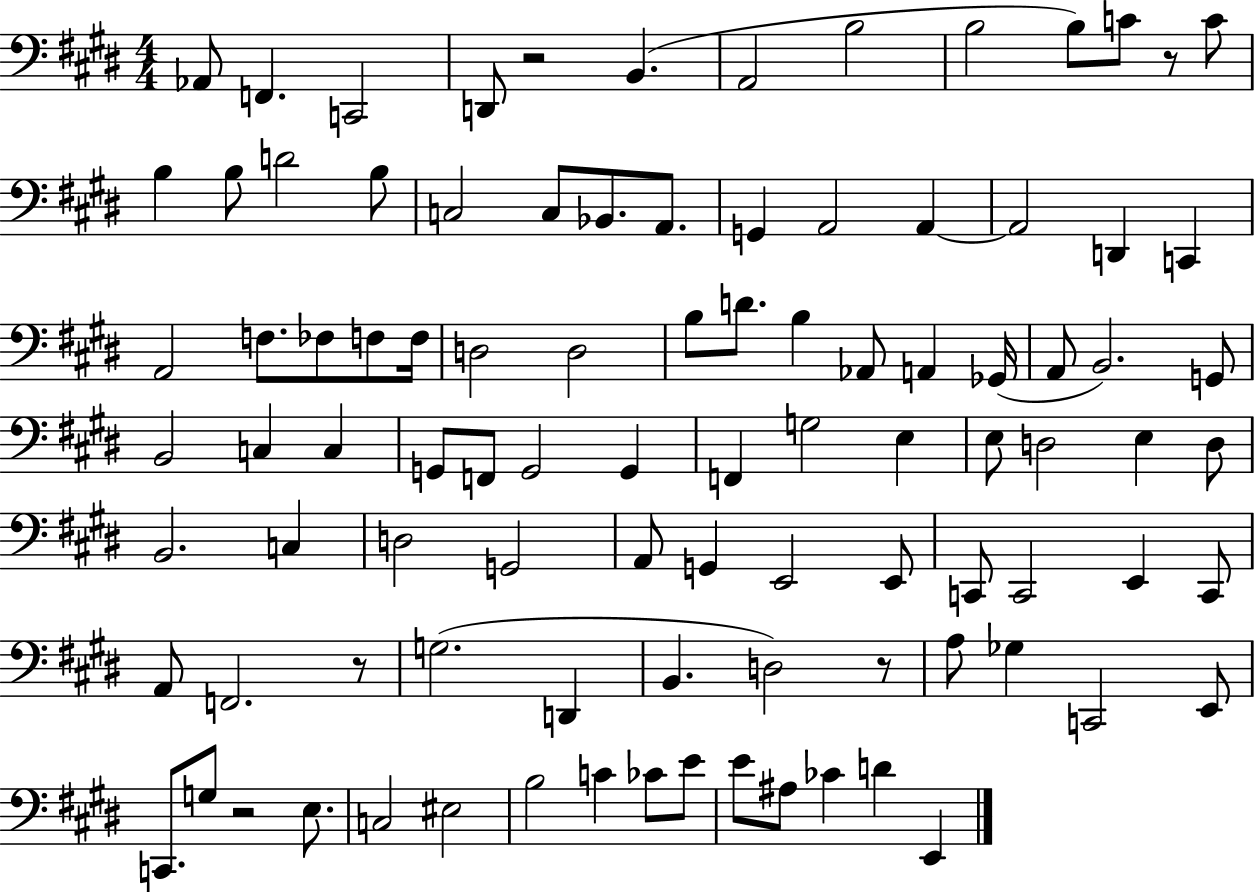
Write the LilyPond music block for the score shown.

{
  \clef bass
  \numericTimeSignature
  \time 4/4
  \key e \major
  aes,8 f,4. c,2 | d,8 r2 b,4.( | a,2 b2 | b2 b8) c'8 r8 c'8 | \break b4 b8 d'2 b8 | c2 c8 bes,8. a,8. | g,4 a,2 a,4~ | a,2 d,4 c,4 | \break a,2 f8. fes8 f8 f16 | d2 d2 | b8 d'8. b4 aes,8 a,4 ges,16( | a,8 b,2.) g,8 | \break b,2 c4 c4 | g,8 f,8 g,2 g,4 | f,4 g2 e4 | e8 d2 e4 d8 | \break b,2. c4 | d2 g,2 | a,8 g,4 e,2 e,8 | c,8 c,2 e,4 c,8 | \break a,8 f,2. r8 | g2.( d,4 | b,4. d2) r8 | a8 ges4 c,2 e,8 | \break c,8. g8 r2 e8. | c2 eis2 | b2 c'4 ces'8 e'8 | e'8 ais8 ces'4 d'4 e,4 | \break \bar "|."
}